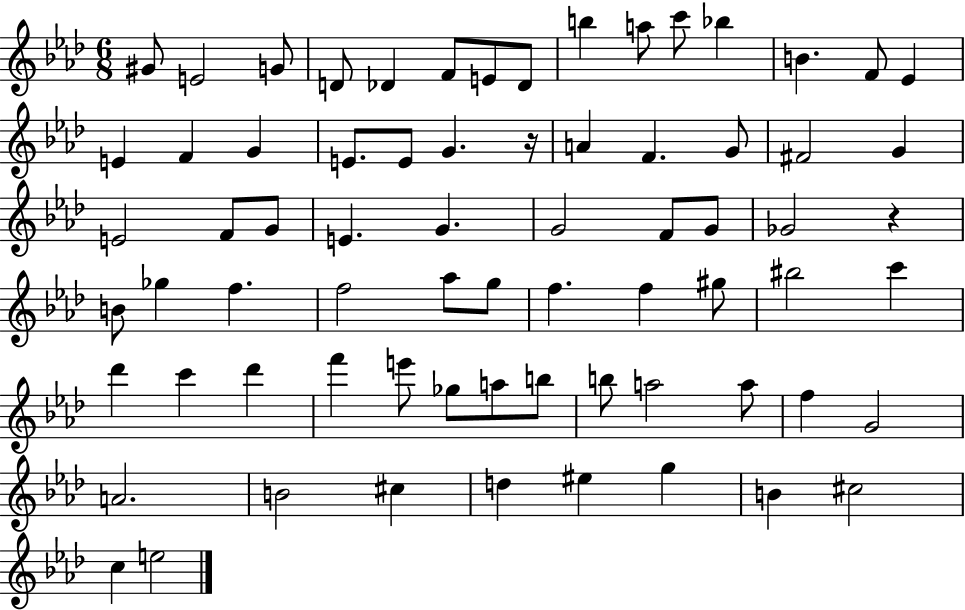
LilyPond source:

{
  \clef treble
  \numericTimeSignature
  \time 6/8
  \key aes \major
  gis'8 e'2 g'8 | d'8 des'4 f'8 e'8 des'8 | b''4 a''8 c'''8 bes''4 | b'4. f'8 ees'4 | \break e'4 f'4 g'4 | e'8. e'8 g'4. r16 | a'4 f'4. g'8 | fis'2 g'4 | \break e'2 f'8 g'8 | e'4. g'4. | g'2 f'8 g'8 | ges'2 r4 | \break b'8 ges''4 f''4. | f''2 aes''8 g''8 | f''4. f''4 gis''8 | bis''2 c'''4 | \break des'''4 c'''4 des'''4 | f'''4 e'''8 ges''8 a''8 b''8 | b''8 a''2 a''8 | f''4 g'2 | \break a'2. | b'2 cis''4 | d''4 eis''4 g''4 | b'4 cis''2 | \break c''4 e''2 | \bar "|."
}